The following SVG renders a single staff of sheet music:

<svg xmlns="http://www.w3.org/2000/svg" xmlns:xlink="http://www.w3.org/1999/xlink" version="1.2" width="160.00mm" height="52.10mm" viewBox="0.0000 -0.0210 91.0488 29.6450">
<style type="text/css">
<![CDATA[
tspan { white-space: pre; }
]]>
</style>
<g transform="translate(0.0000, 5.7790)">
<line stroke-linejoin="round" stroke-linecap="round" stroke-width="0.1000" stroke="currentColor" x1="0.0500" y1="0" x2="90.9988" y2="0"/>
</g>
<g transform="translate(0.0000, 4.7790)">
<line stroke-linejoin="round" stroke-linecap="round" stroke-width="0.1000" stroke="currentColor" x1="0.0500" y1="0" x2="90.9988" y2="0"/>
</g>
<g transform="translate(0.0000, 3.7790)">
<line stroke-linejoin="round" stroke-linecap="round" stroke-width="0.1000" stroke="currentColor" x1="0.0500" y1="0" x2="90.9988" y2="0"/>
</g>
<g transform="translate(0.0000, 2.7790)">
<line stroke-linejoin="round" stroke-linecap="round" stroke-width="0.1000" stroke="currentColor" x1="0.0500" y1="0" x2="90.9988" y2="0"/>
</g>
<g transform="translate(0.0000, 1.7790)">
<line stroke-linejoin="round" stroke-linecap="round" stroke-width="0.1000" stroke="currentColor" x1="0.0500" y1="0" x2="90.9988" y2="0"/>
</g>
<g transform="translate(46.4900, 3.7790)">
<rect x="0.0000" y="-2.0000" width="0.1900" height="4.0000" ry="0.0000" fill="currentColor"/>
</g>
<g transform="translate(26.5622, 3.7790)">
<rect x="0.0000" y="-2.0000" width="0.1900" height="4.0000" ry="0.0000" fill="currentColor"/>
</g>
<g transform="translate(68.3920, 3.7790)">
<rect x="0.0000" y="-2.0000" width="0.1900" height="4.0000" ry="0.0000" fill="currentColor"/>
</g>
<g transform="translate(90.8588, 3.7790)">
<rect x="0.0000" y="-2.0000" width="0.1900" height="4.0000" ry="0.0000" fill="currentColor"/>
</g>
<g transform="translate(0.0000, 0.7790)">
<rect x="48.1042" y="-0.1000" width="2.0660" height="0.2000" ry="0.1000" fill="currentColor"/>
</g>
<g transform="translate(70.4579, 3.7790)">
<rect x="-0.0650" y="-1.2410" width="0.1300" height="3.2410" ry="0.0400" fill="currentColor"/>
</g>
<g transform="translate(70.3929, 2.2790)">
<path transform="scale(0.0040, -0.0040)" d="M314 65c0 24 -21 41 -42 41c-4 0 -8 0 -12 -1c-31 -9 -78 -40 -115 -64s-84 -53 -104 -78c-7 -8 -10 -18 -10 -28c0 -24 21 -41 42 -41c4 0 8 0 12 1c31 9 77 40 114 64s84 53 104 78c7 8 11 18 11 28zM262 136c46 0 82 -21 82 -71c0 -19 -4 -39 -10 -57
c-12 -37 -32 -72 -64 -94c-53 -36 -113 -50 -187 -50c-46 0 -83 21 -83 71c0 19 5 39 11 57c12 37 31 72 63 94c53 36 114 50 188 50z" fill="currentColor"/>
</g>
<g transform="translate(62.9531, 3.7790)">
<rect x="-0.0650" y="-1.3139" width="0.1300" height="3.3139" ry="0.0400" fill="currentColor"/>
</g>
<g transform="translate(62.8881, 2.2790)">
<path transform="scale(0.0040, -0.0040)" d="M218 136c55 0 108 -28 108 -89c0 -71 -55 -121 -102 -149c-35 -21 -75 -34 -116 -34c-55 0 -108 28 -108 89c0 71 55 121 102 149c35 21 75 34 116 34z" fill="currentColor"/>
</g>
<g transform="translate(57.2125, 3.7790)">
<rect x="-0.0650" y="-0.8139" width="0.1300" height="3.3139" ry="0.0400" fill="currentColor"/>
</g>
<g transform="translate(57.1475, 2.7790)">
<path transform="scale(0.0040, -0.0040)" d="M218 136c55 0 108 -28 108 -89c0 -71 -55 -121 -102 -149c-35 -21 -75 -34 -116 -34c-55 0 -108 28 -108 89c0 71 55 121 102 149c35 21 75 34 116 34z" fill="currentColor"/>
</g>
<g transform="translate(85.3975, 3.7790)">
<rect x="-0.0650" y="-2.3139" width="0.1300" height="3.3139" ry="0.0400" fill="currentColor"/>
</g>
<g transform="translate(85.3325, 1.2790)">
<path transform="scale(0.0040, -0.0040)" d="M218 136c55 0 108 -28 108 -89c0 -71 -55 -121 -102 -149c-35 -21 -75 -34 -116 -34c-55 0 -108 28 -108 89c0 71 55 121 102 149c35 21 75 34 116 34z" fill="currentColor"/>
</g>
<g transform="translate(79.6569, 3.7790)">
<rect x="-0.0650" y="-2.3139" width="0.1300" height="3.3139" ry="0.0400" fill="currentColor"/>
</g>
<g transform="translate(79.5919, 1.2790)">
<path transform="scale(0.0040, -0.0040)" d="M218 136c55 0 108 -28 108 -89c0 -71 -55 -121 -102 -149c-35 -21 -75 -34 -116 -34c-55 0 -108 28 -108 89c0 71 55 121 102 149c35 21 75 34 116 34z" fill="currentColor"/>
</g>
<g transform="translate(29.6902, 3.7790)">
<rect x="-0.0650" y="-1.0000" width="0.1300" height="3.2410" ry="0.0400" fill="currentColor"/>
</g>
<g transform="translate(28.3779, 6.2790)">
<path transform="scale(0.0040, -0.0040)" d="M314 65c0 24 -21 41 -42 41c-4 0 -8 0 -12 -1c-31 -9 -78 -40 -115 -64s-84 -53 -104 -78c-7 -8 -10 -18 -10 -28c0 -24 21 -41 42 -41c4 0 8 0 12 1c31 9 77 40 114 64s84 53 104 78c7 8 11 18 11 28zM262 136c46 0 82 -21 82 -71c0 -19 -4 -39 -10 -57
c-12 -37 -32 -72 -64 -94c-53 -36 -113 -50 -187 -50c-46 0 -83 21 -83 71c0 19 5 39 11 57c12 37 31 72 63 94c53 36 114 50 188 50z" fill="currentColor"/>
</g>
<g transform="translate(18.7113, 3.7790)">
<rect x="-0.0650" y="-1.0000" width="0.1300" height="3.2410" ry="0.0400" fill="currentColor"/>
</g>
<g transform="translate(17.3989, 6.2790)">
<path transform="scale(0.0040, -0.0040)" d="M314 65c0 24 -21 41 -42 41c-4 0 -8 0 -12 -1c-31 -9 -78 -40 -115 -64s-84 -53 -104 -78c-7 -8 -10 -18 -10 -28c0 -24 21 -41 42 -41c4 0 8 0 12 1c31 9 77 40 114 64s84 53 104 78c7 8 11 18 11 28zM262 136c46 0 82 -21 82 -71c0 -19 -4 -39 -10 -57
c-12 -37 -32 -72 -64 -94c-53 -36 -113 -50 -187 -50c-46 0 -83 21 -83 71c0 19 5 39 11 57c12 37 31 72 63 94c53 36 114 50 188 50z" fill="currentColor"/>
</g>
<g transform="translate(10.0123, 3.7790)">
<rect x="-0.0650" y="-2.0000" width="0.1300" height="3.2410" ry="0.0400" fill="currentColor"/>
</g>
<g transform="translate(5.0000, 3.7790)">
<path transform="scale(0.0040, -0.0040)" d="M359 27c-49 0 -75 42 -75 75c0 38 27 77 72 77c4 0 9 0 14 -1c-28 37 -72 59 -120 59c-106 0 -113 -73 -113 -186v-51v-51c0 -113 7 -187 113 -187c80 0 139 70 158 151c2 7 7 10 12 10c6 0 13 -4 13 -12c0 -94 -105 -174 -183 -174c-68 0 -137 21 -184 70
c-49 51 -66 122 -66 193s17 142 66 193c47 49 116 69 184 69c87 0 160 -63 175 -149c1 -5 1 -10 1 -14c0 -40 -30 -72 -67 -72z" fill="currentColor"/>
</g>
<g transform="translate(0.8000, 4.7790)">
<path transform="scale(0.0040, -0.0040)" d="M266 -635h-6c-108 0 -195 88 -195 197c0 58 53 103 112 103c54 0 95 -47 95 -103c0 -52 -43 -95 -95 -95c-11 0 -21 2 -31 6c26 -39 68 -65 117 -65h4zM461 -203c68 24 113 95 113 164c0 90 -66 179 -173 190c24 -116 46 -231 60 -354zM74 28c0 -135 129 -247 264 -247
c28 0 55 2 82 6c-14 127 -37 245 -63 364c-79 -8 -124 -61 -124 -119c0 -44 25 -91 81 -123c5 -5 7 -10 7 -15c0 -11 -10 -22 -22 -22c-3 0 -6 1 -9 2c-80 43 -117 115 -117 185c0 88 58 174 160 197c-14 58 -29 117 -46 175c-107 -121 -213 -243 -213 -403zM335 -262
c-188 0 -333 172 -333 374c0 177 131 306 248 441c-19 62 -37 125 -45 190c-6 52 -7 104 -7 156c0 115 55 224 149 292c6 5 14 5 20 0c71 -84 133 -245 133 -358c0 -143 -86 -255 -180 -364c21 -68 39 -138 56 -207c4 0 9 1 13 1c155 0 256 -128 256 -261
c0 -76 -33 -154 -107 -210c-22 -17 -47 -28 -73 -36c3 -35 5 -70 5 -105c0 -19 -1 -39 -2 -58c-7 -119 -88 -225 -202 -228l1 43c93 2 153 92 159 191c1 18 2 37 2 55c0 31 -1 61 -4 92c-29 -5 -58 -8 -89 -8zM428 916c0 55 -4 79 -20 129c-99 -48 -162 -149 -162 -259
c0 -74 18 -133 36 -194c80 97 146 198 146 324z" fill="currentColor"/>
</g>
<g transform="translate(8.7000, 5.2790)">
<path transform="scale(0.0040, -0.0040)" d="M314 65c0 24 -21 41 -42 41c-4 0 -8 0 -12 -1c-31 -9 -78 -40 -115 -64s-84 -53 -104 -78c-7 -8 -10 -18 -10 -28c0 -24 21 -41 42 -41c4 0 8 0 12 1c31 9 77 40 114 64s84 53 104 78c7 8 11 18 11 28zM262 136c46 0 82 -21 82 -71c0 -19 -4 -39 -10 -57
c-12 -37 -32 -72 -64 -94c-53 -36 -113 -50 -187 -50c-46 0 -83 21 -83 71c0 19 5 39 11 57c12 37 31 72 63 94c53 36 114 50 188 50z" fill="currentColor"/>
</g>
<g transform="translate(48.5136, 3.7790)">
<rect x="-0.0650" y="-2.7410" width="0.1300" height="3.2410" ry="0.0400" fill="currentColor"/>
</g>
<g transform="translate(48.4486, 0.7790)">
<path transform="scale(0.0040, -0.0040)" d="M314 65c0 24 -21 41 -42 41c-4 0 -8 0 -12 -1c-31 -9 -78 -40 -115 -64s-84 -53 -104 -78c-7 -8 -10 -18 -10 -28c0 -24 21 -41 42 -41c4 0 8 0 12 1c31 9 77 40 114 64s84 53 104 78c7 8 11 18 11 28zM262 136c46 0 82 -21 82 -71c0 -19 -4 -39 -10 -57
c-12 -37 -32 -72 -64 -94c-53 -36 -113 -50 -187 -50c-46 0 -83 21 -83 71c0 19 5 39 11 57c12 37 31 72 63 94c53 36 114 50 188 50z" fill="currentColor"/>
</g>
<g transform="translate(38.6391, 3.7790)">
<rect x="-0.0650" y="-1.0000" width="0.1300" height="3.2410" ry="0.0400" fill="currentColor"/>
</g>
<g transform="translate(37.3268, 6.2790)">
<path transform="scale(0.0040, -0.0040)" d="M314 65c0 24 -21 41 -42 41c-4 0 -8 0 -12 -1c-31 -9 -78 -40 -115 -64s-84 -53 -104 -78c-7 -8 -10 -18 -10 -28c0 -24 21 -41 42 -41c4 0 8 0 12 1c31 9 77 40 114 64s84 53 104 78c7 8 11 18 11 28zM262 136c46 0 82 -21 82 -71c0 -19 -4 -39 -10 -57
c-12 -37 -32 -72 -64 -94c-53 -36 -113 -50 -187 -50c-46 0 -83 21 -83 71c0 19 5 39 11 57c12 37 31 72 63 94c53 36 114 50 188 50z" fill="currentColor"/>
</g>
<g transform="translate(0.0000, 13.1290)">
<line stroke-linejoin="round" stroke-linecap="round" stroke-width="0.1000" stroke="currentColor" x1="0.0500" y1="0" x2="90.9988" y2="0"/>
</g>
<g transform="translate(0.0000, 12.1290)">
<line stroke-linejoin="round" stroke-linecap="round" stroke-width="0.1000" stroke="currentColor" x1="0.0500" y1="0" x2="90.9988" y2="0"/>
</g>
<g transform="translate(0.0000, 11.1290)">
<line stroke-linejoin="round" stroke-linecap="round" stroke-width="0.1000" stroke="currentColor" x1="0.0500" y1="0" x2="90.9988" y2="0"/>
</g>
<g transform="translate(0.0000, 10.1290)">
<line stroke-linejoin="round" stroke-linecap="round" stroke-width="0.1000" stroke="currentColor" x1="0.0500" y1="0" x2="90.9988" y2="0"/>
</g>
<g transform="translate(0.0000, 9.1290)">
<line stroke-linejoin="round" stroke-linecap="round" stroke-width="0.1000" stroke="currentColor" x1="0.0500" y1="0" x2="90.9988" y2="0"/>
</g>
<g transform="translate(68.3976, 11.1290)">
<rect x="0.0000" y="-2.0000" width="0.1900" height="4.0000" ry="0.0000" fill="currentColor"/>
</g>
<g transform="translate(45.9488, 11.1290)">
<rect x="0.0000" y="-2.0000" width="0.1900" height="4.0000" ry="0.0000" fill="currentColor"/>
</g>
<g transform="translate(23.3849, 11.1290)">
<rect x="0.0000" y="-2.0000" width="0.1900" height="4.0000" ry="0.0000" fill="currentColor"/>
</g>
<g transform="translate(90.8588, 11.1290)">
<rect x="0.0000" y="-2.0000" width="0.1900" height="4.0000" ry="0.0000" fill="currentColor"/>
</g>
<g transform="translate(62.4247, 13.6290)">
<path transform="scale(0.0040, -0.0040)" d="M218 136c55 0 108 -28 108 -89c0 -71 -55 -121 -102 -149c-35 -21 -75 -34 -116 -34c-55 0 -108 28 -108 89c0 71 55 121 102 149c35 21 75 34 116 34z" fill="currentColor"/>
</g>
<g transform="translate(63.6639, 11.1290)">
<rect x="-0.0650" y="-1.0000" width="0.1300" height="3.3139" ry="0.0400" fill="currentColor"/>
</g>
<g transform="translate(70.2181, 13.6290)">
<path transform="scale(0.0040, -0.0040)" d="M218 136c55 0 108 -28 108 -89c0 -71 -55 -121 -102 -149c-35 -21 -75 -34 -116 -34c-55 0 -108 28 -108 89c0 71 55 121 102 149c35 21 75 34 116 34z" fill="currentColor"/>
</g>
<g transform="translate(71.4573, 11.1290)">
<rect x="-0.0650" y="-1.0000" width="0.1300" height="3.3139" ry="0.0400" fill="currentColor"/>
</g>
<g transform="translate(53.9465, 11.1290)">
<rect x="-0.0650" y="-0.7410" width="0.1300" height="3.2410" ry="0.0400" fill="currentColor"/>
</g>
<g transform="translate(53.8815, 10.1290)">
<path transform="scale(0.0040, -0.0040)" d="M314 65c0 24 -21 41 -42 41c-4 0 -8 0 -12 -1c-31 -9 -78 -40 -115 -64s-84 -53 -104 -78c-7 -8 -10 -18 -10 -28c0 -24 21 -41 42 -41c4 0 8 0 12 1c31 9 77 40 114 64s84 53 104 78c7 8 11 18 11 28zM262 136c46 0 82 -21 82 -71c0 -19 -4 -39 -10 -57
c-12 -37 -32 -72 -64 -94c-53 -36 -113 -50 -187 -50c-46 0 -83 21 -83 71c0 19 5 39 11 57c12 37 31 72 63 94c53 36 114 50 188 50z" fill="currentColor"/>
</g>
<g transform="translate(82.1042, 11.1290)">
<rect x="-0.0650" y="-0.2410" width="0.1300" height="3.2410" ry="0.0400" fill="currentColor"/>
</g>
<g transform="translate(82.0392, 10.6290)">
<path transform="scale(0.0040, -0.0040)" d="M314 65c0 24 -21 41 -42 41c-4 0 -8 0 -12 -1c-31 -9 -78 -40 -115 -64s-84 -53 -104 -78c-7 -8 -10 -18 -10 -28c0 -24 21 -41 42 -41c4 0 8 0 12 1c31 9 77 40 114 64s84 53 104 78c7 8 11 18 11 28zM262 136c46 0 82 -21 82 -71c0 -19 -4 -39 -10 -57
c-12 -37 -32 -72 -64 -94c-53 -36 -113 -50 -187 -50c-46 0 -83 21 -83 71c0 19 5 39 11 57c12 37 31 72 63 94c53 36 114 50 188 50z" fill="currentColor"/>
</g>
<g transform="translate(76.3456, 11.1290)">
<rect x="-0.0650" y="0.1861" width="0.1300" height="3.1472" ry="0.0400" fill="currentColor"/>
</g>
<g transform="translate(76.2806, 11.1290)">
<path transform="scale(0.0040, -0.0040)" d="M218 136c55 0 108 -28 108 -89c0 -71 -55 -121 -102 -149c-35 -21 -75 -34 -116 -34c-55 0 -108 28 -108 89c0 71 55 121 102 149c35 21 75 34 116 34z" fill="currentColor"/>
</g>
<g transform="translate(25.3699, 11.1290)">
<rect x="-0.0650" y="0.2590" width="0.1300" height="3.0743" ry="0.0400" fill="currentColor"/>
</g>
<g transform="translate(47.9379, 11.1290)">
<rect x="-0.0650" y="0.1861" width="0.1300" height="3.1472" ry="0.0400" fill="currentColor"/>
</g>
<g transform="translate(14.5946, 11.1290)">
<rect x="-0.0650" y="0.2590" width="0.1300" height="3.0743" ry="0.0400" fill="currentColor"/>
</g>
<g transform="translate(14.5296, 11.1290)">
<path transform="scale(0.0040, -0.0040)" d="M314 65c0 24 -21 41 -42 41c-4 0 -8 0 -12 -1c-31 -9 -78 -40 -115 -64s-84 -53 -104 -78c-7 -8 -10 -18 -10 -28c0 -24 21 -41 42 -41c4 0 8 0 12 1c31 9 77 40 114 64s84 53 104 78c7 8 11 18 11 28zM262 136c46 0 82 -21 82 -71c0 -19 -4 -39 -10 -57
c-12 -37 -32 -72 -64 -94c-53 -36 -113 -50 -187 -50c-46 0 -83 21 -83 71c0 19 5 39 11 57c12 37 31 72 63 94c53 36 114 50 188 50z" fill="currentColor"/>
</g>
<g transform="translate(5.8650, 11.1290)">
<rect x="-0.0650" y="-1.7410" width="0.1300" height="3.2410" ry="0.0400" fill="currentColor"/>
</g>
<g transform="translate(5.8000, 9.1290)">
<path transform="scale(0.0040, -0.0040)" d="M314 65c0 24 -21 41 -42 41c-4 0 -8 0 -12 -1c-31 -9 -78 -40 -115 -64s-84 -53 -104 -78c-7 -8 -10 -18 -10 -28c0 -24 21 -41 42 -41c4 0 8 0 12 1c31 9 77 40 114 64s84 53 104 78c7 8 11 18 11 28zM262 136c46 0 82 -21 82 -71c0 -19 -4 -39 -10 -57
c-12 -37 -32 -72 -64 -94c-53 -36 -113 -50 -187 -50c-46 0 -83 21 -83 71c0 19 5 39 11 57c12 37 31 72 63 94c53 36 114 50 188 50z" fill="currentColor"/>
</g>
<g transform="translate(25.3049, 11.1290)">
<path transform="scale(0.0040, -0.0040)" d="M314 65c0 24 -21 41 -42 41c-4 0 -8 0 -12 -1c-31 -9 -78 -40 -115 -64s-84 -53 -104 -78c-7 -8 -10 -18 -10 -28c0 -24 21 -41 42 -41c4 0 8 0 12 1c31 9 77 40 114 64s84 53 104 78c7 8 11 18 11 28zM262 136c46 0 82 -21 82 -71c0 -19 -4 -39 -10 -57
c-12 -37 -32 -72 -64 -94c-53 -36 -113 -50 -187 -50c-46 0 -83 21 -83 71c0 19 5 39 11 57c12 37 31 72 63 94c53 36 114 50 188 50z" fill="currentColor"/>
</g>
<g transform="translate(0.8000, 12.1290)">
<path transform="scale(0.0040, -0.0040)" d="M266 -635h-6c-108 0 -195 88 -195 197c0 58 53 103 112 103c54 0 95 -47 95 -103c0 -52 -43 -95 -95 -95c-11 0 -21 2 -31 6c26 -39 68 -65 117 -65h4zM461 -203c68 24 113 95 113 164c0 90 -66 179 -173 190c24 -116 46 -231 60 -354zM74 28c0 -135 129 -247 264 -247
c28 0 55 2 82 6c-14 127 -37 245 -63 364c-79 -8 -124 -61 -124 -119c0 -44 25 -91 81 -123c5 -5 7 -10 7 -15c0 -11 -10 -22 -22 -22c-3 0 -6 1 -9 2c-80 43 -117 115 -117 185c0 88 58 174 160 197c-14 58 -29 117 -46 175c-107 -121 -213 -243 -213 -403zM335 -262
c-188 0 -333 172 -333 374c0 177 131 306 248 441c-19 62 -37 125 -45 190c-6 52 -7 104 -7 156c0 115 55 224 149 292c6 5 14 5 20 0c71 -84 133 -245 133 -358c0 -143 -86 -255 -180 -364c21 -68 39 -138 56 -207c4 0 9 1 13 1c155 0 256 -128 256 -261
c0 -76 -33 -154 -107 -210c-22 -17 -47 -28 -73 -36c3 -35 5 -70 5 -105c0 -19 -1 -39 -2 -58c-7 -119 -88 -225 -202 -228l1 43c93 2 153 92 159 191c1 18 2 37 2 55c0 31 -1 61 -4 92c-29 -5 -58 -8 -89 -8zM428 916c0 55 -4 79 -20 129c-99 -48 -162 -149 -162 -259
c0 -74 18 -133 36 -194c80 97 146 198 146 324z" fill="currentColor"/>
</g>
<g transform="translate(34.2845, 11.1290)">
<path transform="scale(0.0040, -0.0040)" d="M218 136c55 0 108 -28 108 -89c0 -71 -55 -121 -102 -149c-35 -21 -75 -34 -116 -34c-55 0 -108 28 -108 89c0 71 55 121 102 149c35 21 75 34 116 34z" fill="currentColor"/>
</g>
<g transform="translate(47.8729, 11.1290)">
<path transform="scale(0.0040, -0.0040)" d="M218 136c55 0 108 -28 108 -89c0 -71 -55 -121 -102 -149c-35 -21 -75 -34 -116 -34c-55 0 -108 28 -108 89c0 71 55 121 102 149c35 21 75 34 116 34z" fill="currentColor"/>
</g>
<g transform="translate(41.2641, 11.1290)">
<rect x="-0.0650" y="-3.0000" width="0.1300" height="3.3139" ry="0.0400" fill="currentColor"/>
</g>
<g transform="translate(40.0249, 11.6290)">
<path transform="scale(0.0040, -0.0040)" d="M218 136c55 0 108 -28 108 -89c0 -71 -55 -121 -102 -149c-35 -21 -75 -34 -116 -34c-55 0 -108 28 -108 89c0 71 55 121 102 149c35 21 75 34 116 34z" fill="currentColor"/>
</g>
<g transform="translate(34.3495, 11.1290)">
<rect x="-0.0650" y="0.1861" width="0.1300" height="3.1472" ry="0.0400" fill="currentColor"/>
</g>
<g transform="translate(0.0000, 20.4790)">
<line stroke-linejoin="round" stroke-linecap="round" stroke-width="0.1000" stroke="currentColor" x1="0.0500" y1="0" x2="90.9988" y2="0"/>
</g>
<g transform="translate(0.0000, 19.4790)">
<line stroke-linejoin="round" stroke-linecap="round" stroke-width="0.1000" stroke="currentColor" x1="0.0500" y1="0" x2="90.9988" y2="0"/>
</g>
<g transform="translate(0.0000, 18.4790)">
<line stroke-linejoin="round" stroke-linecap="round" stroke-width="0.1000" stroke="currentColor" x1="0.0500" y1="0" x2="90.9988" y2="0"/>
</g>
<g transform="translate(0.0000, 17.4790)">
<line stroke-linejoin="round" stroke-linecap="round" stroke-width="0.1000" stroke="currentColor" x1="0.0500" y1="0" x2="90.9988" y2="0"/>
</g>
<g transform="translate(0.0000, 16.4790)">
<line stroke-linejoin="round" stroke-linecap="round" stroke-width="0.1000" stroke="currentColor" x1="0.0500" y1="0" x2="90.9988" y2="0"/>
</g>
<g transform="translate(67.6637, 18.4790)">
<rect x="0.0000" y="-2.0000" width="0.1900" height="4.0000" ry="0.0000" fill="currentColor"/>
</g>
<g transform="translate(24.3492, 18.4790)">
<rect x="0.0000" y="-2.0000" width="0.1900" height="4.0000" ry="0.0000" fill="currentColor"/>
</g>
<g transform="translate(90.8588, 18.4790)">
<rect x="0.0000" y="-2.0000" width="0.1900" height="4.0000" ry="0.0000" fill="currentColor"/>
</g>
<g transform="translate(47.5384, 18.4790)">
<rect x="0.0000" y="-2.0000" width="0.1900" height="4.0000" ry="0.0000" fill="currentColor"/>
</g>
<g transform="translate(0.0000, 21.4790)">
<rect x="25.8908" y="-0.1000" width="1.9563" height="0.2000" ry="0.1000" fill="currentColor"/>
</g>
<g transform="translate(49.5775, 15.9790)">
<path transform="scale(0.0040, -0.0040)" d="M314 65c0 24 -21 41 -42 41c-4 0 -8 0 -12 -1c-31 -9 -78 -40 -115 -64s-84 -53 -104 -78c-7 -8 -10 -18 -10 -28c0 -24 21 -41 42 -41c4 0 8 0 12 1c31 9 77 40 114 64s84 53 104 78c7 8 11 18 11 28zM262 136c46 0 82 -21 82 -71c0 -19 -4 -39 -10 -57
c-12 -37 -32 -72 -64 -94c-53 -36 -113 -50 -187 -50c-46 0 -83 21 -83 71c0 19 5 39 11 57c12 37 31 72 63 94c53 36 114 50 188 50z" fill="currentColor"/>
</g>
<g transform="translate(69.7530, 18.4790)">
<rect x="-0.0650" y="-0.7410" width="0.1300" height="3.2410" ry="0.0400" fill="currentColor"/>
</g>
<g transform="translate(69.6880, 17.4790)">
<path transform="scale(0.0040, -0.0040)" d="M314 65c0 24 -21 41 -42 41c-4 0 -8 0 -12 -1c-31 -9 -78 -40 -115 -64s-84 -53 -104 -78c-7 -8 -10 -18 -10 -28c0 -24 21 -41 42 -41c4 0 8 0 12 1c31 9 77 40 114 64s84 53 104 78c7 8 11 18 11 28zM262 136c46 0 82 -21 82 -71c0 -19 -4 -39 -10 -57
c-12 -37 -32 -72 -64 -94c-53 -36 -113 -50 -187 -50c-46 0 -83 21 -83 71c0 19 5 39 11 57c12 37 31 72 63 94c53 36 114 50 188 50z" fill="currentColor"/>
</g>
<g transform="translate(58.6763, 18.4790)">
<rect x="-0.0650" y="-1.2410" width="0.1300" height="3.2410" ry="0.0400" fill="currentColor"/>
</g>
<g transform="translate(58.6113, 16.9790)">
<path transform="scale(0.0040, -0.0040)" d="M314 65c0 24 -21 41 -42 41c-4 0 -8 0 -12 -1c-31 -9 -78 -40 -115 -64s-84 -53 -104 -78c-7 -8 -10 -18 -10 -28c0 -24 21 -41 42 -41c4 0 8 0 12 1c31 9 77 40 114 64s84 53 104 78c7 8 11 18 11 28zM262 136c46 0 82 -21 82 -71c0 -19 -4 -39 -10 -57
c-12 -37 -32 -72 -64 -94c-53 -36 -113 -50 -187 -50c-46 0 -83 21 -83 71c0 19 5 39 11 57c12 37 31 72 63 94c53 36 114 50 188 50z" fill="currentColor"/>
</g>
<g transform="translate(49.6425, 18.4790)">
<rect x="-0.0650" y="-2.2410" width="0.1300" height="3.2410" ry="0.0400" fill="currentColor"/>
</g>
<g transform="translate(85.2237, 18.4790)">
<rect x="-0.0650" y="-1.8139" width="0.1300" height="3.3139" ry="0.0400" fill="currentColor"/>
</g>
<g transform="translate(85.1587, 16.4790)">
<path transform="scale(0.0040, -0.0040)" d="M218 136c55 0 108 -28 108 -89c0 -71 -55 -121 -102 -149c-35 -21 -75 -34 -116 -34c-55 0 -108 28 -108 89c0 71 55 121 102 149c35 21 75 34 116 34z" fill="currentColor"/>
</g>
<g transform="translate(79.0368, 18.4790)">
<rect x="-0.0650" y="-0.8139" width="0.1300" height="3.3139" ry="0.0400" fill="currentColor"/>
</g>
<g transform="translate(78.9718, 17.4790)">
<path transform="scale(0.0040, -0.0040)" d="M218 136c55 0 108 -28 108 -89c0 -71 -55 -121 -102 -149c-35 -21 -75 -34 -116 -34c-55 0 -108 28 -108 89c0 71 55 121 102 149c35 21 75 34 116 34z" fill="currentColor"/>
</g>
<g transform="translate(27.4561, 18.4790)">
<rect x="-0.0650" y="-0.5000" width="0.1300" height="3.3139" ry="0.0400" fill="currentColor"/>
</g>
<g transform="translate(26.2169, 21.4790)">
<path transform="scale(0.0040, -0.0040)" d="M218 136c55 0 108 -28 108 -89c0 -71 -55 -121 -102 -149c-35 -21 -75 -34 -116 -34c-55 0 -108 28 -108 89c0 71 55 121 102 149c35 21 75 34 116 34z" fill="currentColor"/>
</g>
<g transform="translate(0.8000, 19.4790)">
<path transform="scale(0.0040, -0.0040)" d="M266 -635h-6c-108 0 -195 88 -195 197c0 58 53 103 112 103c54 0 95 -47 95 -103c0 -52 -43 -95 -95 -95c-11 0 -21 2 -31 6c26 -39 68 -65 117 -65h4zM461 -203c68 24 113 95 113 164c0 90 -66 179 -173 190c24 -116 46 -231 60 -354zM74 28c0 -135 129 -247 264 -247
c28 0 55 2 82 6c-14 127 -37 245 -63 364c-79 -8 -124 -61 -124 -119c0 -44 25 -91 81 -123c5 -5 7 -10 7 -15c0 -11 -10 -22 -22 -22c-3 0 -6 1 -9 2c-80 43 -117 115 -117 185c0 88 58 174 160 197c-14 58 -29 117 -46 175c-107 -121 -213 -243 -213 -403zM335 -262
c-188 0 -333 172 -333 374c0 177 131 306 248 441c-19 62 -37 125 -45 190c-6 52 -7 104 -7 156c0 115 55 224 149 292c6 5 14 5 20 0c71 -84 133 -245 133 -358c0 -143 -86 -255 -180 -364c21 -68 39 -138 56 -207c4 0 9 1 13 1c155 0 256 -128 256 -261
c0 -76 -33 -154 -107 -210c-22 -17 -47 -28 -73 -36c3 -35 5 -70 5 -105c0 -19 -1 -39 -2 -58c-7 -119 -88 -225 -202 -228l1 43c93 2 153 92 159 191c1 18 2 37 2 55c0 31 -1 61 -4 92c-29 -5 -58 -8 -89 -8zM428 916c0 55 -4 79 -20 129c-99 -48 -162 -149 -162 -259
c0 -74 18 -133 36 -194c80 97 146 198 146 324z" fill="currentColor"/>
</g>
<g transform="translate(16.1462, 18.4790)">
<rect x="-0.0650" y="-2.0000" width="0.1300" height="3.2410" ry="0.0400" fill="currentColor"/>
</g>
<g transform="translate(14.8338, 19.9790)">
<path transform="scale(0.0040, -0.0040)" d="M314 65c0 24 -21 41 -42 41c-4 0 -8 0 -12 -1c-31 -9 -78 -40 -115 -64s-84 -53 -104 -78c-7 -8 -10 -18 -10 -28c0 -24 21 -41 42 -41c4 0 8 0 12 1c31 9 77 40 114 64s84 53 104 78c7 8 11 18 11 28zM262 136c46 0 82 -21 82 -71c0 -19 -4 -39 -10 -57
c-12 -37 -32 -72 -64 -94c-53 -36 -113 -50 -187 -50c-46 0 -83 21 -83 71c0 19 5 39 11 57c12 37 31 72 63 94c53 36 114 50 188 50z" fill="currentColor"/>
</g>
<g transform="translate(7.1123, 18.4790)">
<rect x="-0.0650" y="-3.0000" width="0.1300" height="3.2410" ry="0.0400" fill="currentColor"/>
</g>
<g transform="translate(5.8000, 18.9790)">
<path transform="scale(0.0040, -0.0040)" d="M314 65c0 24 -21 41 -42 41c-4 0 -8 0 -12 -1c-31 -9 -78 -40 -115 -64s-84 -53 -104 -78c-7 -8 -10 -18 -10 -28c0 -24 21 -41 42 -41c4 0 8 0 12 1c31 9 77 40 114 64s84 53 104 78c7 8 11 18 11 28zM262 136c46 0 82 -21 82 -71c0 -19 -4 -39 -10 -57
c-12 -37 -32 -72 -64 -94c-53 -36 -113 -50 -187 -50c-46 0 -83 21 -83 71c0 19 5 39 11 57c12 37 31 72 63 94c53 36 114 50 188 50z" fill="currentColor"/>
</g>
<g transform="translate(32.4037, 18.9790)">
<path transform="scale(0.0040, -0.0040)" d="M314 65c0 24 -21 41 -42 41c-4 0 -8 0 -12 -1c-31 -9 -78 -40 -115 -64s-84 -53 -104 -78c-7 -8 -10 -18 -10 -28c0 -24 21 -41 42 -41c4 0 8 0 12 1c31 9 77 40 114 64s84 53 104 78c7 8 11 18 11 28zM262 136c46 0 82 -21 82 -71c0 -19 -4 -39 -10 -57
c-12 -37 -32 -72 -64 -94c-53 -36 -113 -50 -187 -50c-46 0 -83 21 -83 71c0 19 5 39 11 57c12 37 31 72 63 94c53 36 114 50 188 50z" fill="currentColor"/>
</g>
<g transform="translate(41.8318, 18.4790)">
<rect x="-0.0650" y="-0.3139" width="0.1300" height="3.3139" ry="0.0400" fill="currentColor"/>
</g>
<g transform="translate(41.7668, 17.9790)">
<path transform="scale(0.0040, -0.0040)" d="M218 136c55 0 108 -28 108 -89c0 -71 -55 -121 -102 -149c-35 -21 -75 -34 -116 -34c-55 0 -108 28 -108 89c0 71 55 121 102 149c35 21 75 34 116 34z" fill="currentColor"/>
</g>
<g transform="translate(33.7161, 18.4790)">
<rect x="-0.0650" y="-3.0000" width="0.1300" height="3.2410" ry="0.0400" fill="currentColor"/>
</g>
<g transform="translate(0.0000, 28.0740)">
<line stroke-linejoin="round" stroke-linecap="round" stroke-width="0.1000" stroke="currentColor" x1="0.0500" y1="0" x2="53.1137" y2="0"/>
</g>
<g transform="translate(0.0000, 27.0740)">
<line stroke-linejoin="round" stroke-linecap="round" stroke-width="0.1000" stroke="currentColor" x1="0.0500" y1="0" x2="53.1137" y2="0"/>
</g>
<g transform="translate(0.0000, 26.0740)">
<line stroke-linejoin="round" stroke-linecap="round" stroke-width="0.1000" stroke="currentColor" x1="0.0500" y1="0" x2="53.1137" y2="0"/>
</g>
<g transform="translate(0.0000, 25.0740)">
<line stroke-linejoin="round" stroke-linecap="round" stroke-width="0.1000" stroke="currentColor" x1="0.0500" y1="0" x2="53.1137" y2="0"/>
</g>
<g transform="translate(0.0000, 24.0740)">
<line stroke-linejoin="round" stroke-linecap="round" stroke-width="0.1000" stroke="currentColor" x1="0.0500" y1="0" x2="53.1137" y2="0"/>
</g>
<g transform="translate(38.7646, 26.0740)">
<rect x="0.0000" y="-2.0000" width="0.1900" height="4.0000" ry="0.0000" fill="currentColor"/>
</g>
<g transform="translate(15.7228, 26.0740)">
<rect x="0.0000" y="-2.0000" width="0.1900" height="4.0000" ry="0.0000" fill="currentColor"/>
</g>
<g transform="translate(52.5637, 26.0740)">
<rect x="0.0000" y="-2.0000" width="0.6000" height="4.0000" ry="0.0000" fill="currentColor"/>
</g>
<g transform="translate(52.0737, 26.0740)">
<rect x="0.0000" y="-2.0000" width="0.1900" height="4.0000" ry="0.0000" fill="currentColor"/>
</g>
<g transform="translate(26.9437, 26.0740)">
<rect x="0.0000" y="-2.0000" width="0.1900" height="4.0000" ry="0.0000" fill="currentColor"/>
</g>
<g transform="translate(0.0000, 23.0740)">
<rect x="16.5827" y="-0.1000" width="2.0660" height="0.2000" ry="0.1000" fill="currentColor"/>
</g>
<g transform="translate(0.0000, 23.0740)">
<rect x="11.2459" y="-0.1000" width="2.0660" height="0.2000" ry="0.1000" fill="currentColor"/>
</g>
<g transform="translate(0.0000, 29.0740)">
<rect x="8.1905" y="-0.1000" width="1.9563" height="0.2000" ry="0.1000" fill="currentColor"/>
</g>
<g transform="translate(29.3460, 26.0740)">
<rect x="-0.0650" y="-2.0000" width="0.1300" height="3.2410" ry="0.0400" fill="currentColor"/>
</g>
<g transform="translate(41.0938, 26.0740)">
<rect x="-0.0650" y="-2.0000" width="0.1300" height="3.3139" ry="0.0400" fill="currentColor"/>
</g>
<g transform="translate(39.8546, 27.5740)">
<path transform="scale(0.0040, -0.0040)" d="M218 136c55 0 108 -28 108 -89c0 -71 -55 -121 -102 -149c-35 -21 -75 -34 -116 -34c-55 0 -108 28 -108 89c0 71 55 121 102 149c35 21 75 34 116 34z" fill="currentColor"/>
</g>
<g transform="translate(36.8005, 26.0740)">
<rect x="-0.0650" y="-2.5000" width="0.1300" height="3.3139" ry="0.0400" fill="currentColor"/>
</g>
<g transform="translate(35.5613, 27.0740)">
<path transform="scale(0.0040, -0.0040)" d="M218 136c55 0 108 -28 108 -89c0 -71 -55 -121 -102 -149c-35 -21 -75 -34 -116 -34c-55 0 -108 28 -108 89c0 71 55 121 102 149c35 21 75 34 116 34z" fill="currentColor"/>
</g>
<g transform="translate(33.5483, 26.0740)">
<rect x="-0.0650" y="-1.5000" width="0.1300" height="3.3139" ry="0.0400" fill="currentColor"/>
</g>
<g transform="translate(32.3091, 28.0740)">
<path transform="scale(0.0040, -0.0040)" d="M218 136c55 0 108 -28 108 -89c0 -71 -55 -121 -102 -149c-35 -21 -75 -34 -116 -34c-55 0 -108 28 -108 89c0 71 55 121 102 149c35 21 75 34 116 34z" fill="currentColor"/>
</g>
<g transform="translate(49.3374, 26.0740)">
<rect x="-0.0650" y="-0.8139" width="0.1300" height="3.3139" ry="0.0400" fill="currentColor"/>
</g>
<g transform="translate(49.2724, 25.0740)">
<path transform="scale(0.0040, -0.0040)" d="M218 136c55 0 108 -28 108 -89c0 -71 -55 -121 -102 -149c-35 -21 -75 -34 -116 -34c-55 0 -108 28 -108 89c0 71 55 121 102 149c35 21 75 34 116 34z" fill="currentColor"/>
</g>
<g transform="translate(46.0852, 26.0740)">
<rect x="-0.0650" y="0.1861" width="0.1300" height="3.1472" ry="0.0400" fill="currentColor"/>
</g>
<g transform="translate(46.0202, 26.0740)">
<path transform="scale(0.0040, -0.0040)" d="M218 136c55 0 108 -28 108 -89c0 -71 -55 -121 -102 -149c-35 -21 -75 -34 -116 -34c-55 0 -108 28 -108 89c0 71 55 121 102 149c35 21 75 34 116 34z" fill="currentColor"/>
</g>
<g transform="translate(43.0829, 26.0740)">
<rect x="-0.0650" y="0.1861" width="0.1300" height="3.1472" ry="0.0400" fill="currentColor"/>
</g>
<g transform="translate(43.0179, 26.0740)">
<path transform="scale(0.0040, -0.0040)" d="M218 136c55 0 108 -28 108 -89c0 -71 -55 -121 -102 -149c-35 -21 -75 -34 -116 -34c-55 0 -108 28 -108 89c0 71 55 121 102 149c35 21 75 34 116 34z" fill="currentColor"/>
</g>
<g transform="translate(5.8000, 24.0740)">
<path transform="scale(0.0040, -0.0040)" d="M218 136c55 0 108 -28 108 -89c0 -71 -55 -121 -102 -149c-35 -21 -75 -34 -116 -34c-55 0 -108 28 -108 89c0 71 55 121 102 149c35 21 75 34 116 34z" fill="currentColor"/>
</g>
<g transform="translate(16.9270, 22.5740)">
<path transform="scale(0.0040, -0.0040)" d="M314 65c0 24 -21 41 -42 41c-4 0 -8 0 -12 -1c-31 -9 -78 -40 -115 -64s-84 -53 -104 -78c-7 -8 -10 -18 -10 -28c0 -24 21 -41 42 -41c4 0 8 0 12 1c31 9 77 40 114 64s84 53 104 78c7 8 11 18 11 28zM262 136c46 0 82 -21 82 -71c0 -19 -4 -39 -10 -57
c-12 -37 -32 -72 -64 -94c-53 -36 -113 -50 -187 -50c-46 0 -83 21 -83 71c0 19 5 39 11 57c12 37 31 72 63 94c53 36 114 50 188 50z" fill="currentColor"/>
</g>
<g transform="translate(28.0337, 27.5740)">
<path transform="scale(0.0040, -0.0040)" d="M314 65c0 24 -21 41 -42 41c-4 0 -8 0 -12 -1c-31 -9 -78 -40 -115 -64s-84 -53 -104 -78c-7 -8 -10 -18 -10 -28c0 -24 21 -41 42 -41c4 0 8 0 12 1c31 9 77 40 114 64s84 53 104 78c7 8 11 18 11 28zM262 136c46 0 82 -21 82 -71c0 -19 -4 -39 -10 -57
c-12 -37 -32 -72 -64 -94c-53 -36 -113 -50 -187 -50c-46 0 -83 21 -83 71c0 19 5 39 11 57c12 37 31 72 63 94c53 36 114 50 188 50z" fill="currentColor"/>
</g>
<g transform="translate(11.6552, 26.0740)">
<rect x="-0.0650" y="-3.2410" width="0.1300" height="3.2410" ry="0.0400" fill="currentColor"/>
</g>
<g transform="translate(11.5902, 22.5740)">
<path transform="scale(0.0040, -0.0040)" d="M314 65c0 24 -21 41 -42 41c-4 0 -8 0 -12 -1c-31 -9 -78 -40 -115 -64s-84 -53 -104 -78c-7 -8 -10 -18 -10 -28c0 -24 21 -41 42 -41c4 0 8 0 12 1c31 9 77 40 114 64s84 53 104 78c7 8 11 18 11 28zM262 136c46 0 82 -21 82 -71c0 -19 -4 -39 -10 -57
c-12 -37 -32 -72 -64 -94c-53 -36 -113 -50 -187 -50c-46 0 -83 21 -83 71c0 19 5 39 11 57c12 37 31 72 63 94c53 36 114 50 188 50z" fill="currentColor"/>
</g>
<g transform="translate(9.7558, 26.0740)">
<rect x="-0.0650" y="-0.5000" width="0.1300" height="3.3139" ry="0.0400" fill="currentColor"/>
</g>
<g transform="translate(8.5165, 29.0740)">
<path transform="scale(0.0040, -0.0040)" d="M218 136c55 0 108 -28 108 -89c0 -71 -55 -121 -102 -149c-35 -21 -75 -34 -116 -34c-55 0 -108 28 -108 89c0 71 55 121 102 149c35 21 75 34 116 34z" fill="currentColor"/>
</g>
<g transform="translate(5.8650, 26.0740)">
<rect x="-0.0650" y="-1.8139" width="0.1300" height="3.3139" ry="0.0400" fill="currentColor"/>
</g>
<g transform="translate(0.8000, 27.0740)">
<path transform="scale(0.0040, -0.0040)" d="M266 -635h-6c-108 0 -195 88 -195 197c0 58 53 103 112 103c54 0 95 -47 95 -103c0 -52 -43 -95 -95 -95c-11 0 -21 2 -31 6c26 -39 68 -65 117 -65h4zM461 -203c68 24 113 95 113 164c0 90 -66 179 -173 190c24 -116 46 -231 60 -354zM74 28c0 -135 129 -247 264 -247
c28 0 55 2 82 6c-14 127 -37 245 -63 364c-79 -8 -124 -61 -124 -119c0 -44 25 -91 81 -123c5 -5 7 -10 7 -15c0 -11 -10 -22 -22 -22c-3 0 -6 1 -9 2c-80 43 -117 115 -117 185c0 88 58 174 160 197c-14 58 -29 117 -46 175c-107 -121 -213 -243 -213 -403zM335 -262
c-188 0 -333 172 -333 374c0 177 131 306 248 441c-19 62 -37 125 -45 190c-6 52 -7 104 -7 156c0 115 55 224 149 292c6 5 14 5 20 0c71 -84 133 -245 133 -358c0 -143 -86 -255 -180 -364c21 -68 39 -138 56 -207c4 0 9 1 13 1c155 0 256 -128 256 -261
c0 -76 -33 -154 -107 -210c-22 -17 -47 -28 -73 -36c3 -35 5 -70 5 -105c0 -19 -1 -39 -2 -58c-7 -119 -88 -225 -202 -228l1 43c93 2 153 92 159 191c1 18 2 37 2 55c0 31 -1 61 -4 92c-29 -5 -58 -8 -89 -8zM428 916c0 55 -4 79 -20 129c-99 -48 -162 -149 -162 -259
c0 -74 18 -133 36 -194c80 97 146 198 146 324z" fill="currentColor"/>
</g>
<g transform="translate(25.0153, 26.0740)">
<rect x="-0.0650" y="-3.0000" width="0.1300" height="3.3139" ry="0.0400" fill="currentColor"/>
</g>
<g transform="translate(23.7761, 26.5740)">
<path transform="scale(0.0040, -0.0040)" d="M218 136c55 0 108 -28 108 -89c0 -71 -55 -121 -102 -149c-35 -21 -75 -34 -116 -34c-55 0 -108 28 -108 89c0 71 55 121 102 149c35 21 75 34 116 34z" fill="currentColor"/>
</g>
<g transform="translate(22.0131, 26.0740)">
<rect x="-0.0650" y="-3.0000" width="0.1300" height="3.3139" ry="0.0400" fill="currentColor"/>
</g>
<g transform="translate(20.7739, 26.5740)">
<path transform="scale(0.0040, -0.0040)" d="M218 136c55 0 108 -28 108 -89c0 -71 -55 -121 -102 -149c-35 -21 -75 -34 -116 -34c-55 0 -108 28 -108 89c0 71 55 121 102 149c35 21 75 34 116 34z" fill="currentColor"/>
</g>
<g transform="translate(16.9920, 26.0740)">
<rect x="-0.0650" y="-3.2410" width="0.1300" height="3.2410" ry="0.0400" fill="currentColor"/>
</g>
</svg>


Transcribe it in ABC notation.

X:1
T:
M:C
L:1/8
K:C
F4 D4 | D4 D4 | a4 d2 e2 | e4 g2 g2 |
f4 B4 | B4 B2 A2 | B2 d4 D2 | D2 B2 c4 |
A4 F4 | C2 A4 c2 | g4 e4 | d4 d2 f2 |
f2 C2 b4 | b4 A2 A2 | F4 E2 G2 | F2 B2 B2 d2 |]